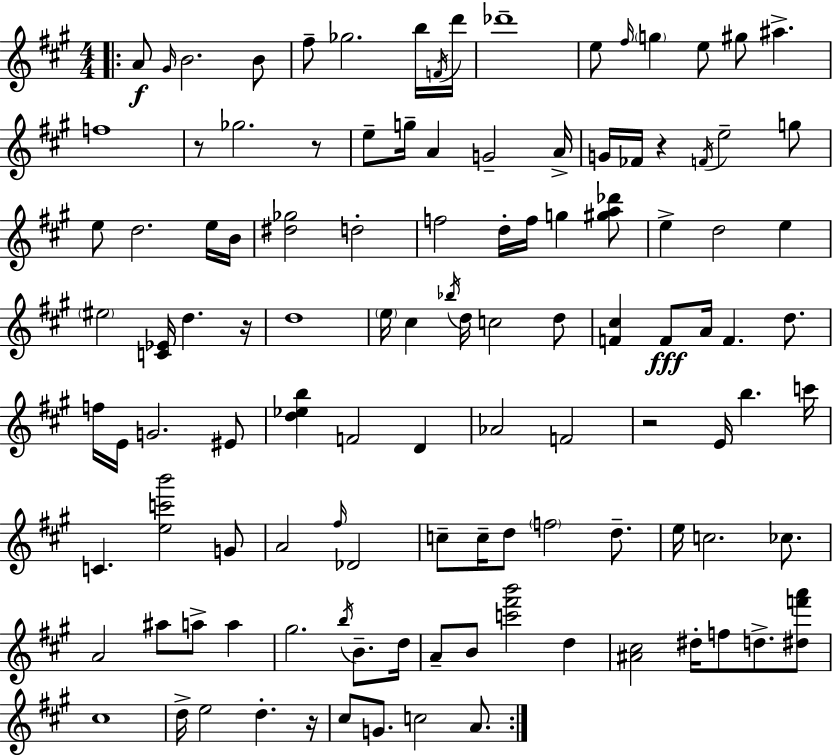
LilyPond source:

{
  \clef treble
  \numericTimeSignature
  \time 4/4
  \key a \major
  \repeat volta 2 { \bar ".|:" a'8\f \grace { gis'16 } b'2. b'8 | fis''8-- ges''2. b''16 \acciaccatura { f'16 } d'''16 | des'''1-- | e''8 \grace { fis''16 } \parenthesize g''4 e''8 gis''8 ais''4.-> | \break f''1 | r8 ges''2. r8 | e''8-- g''16-- a'4 g'2-- a'16-> | g'16 fes'16 r4 \acciaccatura { f'16 } e''2-- g''8 | \break e''8 d''2. e''16 b'16 | <dis'' ges''>2 d''2-. | f''2 d''16-. f''16 g''4 <gis'' a'' des'''>8 | e''4-> d''2 e''4 | \break \parenthesize eis''2 <c' ees'>16 d''4. r16 | d''1 | \parenthesize e''16 cis''4 \acciaccatura { bes''16 } d''16 c''2 d''8 | <f' cis''>4 f'8\fff a'16 f'4. d''8. | \break f''16 e'16 g'2. eis'8 | <d'' ees'' b''>4 f'2 d'4 | aes'2 f'2 | r2 e'16 b''4. c'''16 | \break c'4. <e'' c''' b'''>2 g'8 | a'2 \grace { fis''16 } des'2 | c''8-- c''16-- d''8 \parenthesize f''2 d''8.-- | e''16 c''2. ces''8. | \break a'2 ais''8 a''8-> a''4 | gis''2. \acciaccatura { b''16 } b'8.-- d''16 | a'8-- b'8 <c''' fis''' b'''>2 d''4 | <ais' cis''>2 dis''16-. f''8 d''8.-> <dis'' f''' a'''>8 | \break cis''1 | d''16-> e''2 d''4.-. r16 | cis''8 g'8. c''2 a'8. | }
}